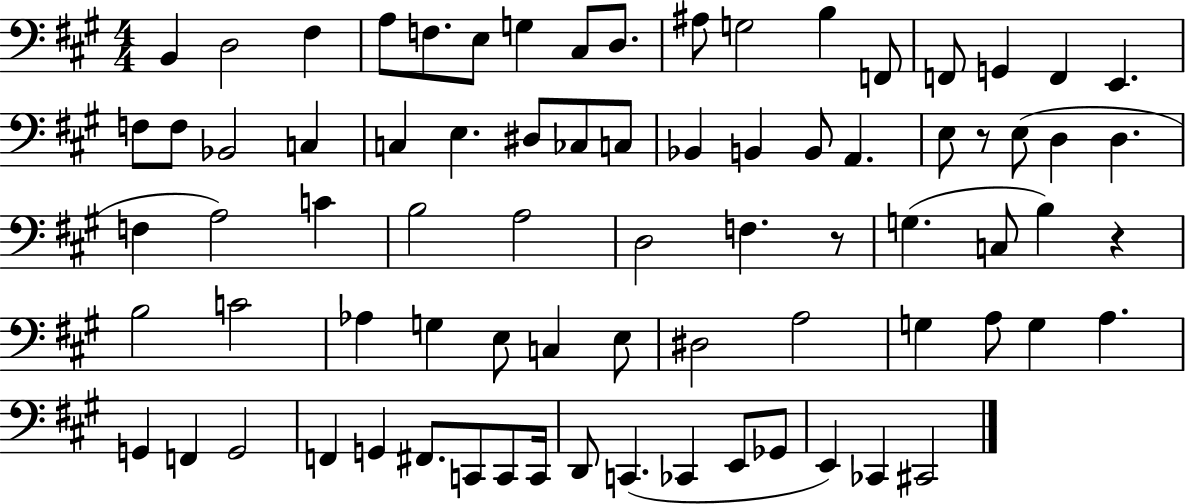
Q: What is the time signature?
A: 4/4